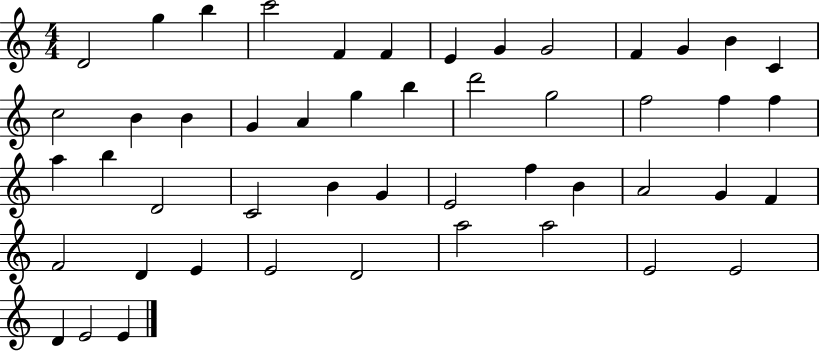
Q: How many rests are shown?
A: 0